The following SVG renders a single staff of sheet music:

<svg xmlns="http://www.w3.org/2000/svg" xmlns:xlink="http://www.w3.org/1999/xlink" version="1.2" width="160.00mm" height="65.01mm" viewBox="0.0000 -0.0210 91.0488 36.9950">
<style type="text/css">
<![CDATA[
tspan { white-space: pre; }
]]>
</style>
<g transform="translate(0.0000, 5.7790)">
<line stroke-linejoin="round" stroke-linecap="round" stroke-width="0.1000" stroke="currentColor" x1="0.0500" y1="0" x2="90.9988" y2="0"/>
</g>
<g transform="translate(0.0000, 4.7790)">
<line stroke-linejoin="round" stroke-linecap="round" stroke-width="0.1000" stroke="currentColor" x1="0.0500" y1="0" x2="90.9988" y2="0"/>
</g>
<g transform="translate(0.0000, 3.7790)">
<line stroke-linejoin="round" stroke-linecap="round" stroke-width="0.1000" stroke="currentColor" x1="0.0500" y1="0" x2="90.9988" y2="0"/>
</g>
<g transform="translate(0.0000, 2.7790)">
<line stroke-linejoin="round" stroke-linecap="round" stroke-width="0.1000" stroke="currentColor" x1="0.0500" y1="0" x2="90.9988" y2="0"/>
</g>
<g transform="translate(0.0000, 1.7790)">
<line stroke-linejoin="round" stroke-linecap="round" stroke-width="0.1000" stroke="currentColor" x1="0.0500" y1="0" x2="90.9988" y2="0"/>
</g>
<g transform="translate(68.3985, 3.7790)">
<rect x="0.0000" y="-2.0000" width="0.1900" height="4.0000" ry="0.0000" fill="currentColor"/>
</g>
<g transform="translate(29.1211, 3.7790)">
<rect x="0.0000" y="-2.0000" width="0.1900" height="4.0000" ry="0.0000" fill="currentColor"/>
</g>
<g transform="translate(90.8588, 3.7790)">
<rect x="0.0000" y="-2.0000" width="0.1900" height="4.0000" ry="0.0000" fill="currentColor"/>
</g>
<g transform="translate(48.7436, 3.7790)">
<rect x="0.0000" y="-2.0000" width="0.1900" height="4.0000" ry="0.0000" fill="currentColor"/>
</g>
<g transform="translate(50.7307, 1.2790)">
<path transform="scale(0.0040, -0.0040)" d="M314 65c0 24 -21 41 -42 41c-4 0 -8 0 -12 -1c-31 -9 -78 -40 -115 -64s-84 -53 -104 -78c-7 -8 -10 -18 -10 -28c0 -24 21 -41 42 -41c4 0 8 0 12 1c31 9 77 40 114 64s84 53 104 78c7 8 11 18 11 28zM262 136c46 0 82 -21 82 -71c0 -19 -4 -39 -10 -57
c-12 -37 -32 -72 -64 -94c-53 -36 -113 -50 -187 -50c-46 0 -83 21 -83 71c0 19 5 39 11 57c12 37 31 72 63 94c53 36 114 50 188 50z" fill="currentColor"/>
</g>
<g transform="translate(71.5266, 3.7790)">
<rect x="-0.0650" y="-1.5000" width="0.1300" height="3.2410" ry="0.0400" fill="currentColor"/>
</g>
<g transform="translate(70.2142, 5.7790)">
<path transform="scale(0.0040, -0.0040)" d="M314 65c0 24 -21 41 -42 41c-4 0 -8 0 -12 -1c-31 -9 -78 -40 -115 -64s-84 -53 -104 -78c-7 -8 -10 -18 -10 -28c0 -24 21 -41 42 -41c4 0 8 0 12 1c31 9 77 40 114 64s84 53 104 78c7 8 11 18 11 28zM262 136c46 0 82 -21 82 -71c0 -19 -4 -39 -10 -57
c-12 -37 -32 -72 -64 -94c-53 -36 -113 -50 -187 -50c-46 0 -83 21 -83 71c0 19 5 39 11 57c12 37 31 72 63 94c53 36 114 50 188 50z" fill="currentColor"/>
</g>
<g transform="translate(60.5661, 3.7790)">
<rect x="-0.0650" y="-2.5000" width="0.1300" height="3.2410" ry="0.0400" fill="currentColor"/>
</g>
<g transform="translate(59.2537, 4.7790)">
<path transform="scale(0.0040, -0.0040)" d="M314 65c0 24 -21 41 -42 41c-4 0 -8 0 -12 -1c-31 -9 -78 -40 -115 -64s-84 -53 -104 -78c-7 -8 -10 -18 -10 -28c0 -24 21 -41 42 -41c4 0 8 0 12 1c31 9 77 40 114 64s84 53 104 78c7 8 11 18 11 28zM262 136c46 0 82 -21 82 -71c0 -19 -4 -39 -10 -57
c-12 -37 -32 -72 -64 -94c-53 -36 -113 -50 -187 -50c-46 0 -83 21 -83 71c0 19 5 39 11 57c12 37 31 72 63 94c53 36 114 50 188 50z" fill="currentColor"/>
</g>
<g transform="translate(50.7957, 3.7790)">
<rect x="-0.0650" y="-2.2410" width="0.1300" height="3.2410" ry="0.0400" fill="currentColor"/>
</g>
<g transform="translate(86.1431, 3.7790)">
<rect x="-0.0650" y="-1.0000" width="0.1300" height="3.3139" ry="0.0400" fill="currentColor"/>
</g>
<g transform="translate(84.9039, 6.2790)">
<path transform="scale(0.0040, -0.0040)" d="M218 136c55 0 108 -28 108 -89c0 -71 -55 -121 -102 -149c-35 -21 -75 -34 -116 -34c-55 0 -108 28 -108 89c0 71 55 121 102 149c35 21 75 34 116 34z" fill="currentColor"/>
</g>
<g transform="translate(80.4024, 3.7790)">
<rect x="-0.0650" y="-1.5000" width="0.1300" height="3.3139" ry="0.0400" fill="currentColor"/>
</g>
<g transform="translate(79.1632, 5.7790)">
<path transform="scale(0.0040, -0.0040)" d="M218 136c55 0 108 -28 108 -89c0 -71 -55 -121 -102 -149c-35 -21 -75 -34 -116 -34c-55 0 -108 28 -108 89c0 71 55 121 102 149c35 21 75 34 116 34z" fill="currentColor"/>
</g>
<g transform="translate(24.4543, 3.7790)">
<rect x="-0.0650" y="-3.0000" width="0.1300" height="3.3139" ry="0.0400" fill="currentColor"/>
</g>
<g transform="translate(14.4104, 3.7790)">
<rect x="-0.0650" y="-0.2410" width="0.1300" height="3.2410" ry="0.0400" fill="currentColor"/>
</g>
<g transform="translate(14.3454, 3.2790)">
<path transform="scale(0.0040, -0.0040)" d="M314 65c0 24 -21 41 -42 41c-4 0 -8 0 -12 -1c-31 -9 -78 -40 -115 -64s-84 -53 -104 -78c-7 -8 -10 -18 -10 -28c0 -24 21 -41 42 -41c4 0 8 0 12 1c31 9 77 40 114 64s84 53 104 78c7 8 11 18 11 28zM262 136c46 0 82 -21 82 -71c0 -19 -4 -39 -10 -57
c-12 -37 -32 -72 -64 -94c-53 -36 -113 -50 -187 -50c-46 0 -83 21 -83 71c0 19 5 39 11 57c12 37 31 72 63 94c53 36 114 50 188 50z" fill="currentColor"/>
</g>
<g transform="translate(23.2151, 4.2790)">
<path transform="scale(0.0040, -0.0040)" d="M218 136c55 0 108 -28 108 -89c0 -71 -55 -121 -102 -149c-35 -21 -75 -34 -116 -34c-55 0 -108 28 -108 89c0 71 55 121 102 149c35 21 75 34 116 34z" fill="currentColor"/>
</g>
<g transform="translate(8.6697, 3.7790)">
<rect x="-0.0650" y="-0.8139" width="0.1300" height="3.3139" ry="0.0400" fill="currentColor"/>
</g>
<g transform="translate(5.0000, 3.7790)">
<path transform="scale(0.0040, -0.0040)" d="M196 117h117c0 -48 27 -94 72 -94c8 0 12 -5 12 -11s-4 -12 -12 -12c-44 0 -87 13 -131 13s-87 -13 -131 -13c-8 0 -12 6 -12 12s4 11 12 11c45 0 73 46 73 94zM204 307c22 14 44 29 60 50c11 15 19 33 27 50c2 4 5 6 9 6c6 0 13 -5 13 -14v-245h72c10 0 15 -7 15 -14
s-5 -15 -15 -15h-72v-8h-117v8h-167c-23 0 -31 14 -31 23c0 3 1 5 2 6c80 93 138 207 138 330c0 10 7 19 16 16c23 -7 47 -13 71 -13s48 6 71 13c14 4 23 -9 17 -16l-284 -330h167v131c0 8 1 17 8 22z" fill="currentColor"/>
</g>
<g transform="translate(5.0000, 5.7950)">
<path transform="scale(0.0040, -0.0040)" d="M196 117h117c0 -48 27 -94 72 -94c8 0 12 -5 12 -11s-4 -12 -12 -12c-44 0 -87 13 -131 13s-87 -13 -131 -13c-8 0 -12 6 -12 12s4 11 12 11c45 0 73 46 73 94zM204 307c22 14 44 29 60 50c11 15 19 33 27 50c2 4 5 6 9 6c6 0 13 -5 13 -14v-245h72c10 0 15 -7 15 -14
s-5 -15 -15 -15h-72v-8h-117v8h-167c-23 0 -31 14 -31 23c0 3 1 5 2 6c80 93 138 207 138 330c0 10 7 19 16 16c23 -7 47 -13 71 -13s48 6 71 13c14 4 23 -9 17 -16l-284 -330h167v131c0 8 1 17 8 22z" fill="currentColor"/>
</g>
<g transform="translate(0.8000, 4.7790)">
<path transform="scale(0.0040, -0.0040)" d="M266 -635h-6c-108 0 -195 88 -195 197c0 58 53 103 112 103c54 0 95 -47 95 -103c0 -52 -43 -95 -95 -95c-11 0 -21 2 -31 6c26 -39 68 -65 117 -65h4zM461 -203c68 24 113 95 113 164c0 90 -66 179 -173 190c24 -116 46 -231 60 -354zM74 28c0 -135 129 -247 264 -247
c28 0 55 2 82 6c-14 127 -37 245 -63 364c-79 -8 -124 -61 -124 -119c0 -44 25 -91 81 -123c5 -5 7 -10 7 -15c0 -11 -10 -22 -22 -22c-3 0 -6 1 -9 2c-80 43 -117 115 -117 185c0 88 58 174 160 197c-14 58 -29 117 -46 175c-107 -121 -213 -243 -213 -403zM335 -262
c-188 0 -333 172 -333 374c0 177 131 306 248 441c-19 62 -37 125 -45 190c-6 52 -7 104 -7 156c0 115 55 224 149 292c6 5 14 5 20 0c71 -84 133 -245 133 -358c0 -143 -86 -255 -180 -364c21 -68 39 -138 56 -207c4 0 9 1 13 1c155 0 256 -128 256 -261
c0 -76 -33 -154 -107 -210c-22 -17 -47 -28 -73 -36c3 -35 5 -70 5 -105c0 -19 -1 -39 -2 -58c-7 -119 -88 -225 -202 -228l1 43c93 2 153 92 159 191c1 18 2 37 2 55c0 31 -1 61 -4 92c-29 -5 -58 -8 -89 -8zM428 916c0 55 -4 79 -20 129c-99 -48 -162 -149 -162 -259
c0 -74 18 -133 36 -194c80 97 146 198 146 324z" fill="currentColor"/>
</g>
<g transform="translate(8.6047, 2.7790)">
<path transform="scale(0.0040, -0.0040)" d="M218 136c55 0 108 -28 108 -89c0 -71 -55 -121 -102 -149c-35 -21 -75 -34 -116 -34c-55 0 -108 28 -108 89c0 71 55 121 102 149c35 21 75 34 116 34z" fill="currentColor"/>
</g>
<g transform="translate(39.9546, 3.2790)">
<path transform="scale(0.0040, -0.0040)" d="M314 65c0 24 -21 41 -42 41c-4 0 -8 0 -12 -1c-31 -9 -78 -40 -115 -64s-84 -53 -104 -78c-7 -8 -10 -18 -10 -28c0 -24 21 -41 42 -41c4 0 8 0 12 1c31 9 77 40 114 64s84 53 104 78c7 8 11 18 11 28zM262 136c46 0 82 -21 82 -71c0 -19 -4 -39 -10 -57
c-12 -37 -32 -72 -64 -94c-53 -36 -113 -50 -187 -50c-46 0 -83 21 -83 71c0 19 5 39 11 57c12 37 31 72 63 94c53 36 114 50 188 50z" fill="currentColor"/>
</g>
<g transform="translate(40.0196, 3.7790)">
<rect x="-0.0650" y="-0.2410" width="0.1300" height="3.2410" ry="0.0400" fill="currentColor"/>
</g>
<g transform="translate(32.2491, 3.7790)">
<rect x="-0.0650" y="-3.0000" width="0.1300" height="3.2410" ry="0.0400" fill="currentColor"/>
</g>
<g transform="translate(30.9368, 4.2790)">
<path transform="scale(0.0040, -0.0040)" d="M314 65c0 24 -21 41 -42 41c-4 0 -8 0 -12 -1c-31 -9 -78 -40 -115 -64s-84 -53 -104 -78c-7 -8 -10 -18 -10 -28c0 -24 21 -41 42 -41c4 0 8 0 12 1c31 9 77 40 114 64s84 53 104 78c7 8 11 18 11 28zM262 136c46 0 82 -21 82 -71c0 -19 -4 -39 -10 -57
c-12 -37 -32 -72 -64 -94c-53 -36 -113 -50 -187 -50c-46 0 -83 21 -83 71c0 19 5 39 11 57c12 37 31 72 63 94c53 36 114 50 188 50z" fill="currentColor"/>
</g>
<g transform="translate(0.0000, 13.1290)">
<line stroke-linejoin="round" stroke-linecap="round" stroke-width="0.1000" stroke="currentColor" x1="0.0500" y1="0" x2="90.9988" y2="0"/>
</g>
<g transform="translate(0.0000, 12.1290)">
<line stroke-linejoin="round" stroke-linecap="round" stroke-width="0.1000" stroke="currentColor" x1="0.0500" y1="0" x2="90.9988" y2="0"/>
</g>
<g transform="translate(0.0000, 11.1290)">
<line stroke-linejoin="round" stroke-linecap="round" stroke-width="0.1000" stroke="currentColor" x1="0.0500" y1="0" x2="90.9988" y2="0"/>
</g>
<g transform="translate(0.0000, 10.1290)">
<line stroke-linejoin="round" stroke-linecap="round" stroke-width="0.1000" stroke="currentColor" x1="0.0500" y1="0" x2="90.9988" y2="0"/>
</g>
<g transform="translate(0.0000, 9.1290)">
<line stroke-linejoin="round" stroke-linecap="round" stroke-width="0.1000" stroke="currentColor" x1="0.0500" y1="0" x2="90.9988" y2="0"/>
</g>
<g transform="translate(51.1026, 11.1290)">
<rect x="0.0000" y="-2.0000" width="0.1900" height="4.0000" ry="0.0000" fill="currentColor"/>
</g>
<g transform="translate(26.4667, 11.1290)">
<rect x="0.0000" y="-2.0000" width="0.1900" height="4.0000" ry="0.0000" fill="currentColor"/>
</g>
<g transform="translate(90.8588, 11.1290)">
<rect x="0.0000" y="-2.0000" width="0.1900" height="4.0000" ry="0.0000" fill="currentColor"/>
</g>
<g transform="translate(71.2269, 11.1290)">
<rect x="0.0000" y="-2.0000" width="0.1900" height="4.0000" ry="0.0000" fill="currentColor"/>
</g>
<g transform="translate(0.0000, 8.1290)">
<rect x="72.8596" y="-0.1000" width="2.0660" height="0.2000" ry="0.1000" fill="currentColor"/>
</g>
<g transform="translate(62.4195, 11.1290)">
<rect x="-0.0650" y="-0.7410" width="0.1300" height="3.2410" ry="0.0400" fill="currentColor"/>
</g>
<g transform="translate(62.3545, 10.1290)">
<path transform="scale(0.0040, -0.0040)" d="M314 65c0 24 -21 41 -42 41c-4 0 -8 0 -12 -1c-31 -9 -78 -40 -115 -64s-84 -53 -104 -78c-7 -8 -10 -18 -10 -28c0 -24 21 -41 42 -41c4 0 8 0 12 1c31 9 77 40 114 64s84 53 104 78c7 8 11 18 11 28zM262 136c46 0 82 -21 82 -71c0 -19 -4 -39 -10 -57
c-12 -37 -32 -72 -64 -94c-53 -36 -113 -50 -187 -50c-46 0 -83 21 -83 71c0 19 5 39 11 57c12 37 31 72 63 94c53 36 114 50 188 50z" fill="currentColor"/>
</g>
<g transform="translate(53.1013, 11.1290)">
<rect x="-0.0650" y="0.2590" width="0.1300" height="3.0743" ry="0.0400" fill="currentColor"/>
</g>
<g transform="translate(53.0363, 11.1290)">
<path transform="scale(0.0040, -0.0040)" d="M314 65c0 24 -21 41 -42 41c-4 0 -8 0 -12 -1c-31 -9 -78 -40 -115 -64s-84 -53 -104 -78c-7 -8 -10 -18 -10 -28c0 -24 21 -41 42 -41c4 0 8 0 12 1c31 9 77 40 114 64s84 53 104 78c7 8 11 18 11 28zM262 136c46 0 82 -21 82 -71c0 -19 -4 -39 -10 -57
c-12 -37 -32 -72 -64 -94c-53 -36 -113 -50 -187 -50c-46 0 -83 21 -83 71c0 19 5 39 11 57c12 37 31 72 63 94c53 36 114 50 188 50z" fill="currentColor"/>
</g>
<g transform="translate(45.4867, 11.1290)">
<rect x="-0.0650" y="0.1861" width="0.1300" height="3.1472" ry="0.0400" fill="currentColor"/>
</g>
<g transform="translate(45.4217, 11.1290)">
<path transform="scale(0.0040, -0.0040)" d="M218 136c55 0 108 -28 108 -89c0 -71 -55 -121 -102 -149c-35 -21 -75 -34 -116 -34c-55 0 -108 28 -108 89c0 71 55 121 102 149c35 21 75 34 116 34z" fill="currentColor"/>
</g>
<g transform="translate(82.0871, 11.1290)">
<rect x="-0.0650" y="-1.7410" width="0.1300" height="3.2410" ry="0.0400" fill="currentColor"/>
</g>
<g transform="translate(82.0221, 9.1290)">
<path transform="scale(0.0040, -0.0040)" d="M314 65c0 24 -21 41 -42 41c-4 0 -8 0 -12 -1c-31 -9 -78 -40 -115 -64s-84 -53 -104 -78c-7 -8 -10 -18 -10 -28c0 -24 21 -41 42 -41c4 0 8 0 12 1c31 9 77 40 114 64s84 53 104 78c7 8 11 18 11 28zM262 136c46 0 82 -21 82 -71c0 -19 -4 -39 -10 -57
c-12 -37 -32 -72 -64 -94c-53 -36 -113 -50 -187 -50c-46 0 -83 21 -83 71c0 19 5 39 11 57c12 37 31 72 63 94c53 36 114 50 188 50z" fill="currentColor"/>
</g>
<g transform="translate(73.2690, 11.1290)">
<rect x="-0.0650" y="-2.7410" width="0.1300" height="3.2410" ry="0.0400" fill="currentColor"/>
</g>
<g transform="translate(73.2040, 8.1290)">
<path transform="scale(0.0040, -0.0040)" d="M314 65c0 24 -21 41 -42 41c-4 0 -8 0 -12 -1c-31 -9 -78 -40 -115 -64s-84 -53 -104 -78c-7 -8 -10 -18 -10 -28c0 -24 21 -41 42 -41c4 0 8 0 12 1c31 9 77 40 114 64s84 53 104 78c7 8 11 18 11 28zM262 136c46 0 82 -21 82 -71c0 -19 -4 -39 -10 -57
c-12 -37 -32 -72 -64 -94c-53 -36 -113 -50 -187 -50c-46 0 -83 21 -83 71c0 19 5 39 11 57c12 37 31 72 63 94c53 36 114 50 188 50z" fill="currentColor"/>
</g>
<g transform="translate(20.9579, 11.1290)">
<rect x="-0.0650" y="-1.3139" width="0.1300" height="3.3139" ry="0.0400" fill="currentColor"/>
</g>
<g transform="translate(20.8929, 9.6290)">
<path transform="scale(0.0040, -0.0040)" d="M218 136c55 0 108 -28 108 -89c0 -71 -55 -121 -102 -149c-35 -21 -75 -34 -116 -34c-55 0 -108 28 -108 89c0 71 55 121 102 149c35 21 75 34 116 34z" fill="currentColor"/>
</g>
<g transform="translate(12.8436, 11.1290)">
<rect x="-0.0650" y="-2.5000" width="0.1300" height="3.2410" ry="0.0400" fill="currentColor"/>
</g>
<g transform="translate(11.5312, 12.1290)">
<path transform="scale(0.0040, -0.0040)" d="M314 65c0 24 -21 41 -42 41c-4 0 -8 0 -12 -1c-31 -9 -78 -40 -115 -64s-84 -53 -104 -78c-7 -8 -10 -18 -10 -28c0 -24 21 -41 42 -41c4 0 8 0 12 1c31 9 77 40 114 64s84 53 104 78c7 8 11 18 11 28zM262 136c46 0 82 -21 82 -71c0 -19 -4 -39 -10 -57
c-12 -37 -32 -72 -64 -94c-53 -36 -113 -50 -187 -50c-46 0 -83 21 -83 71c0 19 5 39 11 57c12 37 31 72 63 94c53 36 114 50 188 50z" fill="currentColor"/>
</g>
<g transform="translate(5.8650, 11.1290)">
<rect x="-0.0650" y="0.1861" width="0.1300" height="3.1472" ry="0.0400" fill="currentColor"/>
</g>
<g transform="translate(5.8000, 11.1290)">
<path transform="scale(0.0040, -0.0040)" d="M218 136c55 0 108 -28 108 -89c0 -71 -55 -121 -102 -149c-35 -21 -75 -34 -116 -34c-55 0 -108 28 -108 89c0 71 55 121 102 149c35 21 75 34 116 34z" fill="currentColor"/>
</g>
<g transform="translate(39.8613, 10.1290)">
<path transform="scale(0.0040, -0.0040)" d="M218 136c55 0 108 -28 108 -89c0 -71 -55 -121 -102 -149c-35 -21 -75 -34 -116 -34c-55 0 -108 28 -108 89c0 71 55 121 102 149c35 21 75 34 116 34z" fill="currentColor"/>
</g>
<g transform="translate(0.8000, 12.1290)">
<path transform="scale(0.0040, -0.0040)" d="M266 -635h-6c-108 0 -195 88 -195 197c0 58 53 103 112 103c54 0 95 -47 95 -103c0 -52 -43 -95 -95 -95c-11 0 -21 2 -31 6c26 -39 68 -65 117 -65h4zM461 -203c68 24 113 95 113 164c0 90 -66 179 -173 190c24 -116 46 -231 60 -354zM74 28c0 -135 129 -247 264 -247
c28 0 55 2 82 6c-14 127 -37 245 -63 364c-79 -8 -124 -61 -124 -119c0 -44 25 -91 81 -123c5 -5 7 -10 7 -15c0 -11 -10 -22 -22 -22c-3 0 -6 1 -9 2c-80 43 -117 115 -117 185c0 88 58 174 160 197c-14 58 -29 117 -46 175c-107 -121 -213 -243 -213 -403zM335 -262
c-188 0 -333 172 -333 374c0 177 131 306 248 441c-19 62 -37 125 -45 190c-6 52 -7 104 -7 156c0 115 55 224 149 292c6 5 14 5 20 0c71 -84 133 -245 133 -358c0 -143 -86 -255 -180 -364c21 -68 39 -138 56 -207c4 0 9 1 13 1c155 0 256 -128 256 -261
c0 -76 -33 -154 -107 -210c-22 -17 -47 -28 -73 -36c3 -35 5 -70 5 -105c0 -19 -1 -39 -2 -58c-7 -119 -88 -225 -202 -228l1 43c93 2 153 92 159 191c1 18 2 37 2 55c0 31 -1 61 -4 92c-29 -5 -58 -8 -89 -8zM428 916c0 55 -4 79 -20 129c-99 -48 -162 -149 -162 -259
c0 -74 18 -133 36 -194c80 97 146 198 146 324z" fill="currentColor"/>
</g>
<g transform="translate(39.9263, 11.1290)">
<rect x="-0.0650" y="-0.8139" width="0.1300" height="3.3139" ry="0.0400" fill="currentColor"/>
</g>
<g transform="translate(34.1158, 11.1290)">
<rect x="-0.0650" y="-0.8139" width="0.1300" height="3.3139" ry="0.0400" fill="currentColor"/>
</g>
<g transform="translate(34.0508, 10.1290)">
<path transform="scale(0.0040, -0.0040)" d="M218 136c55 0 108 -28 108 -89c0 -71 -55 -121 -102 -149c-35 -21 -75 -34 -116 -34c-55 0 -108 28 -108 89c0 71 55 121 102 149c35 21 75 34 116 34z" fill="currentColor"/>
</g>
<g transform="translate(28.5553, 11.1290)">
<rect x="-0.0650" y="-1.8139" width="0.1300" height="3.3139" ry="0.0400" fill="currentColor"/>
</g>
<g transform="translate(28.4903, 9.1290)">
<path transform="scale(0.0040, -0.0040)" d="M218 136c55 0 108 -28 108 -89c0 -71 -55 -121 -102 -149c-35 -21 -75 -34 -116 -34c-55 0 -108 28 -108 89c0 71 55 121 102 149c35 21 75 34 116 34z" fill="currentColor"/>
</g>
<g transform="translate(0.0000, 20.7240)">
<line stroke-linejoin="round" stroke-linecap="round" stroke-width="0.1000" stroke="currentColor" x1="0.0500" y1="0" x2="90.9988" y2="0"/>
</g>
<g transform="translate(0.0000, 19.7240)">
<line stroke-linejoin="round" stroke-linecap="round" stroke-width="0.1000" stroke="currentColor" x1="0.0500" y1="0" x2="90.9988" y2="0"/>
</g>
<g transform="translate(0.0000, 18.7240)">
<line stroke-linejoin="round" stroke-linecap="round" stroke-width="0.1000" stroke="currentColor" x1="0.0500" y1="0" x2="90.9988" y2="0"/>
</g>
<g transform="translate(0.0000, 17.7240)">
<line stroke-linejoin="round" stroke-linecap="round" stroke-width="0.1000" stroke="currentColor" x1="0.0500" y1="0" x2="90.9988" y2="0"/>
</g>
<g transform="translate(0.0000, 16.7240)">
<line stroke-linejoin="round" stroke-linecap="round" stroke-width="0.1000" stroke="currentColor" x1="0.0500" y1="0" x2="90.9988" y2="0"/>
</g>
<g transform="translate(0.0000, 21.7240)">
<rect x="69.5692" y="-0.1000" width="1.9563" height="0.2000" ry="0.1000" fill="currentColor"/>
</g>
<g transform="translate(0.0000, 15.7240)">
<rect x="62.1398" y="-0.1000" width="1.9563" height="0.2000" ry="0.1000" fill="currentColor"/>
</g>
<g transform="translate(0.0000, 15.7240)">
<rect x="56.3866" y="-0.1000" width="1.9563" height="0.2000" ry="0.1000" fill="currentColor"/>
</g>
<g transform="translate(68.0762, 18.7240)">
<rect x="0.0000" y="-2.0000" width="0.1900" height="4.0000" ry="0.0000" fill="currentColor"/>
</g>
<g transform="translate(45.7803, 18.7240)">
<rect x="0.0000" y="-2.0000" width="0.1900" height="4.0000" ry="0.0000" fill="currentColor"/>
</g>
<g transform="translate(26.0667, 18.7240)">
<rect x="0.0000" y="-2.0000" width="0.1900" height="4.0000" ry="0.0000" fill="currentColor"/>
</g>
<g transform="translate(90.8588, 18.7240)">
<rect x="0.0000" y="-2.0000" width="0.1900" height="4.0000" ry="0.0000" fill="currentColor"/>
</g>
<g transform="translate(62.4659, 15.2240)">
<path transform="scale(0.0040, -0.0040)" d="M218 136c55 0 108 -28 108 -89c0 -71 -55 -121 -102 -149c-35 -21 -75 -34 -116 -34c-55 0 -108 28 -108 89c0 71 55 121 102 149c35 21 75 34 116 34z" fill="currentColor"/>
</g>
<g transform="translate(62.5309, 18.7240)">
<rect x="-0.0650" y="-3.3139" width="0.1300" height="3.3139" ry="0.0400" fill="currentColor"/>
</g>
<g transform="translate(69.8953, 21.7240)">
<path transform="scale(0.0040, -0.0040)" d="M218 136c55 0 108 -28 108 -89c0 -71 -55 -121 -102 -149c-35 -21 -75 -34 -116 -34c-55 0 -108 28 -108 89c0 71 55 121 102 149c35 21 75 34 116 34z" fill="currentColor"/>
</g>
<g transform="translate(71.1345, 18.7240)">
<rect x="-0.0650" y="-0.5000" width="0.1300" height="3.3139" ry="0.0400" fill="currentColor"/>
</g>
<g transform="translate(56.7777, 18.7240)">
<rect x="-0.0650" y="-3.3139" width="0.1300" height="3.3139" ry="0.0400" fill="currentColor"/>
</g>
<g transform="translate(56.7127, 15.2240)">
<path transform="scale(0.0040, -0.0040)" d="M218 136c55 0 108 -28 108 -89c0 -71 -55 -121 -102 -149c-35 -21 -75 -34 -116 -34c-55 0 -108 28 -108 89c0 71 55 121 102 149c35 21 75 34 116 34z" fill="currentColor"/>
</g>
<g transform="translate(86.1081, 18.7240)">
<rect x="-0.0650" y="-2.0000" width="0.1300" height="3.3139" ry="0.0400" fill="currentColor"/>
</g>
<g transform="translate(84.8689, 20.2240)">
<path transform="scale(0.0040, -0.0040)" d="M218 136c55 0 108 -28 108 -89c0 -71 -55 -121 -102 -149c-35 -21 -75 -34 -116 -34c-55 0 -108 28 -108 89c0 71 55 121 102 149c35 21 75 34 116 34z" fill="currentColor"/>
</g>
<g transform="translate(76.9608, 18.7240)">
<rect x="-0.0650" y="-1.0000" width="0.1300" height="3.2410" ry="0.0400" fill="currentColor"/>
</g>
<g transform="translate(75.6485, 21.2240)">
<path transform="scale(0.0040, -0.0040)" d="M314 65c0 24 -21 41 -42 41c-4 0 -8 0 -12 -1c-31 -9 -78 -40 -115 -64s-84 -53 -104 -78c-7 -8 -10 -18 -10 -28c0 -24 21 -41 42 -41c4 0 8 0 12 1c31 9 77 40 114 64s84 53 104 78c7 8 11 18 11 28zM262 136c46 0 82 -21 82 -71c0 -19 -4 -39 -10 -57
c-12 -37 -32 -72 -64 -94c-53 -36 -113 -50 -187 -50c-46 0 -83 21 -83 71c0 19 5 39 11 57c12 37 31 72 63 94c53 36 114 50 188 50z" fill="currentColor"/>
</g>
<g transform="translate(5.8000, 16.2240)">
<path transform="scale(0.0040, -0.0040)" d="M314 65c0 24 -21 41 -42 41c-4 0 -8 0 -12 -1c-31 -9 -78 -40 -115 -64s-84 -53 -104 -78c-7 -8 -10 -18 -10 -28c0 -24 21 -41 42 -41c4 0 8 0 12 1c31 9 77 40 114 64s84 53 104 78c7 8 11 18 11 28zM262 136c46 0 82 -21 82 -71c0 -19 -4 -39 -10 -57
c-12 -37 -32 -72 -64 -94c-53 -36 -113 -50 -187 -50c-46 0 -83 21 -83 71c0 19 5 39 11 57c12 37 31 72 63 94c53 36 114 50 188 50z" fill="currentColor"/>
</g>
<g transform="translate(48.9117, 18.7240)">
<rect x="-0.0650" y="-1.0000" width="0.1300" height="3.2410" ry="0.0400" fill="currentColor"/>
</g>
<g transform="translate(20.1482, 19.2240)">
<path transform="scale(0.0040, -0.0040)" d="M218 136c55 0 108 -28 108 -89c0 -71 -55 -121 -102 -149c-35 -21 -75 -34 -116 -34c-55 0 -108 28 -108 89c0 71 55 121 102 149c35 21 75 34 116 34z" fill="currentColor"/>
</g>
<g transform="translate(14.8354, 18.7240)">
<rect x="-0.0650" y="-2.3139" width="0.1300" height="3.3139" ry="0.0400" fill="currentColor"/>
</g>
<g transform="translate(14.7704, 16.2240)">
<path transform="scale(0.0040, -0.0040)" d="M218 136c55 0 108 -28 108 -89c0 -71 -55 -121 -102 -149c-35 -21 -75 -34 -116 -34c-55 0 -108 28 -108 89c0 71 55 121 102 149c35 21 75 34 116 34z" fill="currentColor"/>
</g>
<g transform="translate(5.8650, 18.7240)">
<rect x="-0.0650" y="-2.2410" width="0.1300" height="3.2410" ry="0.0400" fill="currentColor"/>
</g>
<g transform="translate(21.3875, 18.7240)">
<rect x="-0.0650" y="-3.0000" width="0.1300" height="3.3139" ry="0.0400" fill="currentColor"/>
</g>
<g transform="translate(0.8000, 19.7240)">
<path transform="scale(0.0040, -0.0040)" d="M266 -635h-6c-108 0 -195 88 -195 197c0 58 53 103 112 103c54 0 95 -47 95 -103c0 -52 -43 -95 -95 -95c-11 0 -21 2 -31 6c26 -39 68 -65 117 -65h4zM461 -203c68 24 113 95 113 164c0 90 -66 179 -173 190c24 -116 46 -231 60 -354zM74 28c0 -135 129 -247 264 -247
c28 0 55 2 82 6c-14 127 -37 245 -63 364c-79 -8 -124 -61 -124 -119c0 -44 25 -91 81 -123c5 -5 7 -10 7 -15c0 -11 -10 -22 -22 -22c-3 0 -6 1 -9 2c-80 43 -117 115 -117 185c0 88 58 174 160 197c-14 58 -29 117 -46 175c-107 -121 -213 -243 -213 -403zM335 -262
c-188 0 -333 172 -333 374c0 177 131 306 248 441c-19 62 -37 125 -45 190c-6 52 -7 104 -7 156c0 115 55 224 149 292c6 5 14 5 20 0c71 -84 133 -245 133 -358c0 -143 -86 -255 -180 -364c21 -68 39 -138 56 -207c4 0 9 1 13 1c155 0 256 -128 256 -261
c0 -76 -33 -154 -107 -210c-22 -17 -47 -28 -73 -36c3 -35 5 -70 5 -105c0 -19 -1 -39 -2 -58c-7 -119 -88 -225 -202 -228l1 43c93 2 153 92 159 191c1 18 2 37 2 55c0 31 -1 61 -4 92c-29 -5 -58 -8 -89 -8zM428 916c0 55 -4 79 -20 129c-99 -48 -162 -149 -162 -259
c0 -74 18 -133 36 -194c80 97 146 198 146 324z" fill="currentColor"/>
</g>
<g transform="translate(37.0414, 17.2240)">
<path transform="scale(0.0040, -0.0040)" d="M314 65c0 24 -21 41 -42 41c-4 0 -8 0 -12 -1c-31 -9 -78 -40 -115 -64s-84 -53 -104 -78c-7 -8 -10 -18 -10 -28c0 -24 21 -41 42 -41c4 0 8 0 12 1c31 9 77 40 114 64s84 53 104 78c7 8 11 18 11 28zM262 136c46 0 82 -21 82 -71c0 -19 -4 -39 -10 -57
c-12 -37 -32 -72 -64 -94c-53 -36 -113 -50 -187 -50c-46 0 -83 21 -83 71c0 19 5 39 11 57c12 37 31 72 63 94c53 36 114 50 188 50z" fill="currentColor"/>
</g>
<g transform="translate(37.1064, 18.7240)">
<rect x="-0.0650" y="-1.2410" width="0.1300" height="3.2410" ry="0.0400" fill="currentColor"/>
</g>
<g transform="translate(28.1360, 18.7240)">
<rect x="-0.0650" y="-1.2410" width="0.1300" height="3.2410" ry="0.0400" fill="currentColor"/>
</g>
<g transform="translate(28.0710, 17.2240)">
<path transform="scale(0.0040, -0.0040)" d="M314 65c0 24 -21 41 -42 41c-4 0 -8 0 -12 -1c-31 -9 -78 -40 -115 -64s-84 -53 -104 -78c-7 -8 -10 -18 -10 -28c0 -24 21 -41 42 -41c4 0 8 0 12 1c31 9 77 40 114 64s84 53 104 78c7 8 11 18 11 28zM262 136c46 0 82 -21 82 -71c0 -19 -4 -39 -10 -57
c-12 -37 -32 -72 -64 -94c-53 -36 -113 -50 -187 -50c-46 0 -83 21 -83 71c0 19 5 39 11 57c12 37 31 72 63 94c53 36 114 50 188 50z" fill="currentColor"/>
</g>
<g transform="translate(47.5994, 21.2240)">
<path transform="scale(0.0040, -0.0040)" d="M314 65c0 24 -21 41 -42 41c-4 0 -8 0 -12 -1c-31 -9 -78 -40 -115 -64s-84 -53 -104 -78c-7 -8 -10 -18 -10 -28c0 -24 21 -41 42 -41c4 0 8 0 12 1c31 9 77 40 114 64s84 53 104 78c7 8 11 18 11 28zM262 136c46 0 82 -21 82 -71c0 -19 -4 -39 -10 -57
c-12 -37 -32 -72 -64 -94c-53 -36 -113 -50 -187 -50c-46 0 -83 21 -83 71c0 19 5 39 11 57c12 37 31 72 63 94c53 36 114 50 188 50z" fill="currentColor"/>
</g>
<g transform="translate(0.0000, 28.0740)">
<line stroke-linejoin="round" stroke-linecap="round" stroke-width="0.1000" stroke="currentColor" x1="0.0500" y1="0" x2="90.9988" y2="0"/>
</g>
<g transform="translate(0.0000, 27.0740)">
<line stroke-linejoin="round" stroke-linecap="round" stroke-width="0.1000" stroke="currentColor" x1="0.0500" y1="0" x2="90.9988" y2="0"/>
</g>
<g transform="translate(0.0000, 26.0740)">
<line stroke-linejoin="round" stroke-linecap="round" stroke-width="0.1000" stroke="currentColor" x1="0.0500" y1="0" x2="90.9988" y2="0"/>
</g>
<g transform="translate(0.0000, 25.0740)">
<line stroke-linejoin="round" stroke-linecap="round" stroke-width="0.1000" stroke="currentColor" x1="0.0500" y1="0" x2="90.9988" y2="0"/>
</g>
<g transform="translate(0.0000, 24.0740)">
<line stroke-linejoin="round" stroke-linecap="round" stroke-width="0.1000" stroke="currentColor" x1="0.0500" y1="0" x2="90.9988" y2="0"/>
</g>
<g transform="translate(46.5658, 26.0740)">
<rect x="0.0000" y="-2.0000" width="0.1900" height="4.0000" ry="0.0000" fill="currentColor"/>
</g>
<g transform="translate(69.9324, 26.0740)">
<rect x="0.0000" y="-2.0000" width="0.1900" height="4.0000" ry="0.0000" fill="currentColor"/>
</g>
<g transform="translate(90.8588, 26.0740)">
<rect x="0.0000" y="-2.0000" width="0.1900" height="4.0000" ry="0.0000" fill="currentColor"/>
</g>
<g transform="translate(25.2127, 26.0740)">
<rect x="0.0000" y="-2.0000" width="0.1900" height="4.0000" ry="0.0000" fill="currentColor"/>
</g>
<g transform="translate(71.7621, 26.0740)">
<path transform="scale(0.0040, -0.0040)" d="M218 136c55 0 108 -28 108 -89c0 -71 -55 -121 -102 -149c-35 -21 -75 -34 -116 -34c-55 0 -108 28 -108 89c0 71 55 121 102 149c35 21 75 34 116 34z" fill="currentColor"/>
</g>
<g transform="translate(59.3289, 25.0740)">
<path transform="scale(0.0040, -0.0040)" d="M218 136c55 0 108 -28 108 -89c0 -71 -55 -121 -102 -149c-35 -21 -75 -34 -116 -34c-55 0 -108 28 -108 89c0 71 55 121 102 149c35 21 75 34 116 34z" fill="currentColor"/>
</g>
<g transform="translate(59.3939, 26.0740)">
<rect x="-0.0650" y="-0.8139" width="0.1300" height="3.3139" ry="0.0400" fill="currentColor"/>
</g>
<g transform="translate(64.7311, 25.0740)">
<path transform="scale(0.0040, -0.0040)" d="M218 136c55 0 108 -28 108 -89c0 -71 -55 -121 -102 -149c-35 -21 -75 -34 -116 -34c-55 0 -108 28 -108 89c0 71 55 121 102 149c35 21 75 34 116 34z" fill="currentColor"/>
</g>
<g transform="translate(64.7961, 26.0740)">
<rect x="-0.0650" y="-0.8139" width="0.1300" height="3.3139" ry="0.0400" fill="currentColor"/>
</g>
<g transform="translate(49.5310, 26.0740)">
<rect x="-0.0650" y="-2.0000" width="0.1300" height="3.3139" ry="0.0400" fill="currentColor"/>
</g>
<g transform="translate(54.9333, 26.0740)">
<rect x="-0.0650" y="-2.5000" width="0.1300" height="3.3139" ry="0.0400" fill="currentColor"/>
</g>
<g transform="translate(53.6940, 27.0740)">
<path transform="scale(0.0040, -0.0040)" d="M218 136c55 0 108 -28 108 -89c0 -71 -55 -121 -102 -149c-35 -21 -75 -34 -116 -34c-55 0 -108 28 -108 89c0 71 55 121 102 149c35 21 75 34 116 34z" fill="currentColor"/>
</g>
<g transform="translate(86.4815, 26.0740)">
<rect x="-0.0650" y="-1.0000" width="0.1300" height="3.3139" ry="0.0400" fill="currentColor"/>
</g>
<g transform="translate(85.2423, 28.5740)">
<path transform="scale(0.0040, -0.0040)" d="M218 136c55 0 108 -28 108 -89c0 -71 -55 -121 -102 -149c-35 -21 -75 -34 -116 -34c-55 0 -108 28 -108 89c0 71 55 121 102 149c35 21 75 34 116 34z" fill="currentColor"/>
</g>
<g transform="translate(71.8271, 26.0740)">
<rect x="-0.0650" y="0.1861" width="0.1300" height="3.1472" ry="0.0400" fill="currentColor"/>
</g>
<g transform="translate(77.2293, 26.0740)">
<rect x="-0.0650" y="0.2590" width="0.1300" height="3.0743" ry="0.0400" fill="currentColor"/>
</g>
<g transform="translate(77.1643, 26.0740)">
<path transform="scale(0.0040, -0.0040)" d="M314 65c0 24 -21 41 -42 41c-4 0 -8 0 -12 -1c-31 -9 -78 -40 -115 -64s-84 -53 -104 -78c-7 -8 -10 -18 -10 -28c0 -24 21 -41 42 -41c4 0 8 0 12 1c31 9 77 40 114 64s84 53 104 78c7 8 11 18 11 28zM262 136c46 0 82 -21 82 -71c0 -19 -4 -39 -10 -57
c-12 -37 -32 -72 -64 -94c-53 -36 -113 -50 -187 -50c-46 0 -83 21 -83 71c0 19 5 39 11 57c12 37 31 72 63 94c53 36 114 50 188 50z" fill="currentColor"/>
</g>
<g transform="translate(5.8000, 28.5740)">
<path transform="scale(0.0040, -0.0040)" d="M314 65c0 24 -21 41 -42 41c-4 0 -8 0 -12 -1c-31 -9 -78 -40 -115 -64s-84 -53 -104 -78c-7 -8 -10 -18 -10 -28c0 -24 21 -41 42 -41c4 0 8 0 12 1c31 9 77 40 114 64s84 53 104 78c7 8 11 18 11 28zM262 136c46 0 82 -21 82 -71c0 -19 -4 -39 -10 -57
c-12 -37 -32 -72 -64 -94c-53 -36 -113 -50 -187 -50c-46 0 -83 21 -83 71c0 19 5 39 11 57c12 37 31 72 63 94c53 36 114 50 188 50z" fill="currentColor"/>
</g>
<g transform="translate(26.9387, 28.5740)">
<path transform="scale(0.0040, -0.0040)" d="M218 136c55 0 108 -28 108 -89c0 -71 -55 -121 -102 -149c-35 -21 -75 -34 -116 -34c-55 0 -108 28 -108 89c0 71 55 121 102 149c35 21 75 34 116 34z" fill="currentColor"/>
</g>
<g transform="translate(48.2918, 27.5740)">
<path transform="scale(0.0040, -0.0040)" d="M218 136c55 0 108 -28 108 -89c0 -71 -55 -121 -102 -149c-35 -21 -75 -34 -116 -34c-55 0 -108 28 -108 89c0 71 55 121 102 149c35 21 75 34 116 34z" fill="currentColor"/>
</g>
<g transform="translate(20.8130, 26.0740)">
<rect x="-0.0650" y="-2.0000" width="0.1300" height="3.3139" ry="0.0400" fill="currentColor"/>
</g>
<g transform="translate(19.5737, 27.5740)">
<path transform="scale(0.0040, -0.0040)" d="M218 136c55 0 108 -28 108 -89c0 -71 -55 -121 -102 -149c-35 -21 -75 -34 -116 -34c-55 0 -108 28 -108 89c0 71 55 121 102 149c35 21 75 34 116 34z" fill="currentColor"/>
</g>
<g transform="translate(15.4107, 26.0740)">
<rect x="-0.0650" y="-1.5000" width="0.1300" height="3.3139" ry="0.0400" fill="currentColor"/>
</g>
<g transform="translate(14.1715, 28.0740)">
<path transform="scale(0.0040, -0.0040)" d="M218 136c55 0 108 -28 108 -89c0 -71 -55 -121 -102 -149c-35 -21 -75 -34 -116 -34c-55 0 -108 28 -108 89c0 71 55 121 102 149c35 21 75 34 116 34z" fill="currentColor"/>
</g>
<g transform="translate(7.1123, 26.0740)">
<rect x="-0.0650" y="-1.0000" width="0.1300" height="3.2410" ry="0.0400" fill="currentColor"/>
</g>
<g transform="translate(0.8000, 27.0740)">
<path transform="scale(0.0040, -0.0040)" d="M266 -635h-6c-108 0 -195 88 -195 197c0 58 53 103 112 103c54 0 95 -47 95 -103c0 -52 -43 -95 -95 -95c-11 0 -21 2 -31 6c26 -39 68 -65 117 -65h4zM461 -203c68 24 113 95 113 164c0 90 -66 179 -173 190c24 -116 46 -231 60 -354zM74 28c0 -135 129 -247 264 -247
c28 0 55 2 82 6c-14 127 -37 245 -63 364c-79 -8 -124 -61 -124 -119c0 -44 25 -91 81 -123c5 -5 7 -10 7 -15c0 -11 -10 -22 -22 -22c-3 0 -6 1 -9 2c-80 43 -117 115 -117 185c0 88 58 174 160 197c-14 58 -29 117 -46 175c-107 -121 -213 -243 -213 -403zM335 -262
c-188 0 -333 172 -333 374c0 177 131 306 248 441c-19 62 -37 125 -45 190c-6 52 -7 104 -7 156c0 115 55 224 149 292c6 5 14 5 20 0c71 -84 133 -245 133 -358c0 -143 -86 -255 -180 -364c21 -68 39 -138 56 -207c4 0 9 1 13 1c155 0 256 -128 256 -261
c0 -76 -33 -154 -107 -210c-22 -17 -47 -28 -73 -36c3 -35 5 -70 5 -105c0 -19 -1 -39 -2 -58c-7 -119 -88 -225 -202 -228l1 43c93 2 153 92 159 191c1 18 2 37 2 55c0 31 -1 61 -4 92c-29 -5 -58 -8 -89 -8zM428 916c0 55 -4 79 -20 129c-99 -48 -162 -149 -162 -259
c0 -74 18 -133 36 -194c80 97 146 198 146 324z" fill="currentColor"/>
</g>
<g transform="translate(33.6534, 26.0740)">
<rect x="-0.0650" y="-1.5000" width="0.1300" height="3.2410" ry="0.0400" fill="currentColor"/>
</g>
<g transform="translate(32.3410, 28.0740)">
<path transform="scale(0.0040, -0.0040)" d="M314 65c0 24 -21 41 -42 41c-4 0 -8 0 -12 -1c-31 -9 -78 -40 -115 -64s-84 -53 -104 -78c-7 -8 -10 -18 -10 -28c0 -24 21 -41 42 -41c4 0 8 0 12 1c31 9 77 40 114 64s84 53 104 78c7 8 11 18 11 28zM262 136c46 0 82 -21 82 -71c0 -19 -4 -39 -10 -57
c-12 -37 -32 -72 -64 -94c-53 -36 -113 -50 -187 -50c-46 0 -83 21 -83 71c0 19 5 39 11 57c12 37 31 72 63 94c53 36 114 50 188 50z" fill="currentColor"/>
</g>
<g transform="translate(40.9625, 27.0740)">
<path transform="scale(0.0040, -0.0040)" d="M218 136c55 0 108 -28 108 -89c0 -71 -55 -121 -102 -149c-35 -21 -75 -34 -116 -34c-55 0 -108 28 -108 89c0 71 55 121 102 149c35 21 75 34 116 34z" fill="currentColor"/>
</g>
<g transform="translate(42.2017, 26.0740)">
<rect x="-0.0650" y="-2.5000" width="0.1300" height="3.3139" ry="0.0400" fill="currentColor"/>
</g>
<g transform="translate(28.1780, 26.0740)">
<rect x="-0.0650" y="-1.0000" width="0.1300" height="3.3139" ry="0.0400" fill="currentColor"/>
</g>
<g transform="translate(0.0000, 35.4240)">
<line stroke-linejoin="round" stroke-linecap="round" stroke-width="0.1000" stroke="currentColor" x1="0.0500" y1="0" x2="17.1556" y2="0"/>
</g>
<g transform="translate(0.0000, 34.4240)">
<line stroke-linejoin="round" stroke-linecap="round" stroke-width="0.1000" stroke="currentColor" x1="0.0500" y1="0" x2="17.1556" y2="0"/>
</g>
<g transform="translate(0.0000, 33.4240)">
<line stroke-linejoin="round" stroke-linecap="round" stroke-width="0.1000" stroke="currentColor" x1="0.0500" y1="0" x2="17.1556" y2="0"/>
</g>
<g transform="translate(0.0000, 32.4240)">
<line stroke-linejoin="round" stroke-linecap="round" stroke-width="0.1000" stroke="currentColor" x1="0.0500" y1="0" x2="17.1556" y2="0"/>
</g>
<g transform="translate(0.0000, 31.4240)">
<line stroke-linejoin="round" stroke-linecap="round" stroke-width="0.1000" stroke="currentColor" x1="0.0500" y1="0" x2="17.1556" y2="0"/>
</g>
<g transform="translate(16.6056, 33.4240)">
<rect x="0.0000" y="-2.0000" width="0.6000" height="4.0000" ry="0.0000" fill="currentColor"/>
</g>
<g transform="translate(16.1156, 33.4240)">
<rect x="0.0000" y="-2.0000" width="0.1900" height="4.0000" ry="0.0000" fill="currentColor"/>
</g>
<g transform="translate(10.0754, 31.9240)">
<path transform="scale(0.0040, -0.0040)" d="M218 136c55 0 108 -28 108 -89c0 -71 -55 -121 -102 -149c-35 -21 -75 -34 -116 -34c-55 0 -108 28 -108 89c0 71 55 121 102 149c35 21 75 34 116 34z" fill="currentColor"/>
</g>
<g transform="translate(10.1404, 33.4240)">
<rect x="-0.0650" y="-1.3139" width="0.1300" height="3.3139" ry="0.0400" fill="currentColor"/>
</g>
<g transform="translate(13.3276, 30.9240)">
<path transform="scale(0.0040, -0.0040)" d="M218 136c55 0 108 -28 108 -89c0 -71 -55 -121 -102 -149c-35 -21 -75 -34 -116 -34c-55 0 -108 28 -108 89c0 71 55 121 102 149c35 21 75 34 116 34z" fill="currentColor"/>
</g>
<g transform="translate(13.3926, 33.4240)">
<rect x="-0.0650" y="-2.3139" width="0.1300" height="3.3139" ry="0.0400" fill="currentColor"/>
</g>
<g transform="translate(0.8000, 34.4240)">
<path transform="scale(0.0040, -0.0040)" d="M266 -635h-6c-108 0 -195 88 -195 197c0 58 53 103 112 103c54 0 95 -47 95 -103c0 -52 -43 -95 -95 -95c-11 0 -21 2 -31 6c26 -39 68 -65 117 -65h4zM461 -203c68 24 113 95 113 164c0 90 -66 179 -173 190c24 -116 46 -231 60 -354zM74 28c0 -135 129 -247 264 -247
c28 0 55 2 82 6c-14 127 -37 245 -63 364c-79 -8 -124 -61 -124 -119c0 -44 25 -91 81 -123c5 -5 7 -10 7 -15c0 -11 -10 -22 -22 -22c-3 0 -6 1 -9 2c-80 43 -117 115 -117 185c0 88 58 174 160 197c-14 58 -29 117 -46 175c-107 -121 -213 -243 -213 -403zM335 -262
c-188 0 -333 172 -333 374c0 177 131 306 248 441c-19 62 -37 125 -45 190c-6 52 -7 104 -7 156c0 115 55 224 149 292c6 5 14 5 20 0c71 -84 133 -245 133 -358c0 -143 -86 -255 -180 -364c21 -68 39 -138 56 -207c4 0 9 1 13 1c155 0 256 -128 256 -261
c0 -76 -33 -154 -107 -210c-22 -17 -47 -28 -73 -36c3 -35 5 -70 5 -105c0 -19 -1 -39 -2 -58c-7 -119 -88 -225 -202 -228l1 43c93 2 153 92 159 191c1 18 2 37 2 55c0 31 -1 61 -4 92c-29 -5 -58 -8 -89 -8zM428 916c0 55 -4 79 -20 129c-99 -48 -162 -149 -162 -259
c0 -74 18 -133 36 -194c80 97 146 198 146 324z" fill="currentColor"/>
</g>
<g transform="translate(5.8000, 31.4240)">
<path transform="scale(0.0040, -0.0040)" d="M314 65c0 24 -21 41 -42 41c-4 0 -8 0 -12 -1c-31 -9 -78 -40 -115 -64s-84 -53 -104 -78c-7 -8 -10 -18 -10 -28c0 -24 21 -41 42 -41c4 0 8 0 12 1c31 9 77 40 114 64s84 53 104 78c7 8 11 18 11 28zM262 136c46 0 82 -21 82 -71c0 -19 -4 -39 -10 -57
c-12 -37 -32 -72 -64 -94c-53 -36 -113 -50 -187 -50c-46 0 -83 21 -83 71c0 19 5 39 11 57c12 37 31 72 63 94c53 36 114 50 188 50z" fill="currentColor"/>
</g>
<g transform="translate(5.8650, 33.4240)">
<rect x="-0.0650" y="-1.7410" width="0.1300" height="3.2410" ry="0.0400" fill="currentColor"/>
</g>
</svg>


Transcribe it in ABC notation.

X:1
T:
M:4/4
L:1/8
K:C
d2 c4 A2 | A4 c4 | g4 G4 | E4 E2 D2 |
B2 G4 e2 | f2 d2 d2 B2 | B4 d4 | a4 f4 |
g4 g2 A2 | e4 e4 | D4 b2 b2 | C2 D4 F2 |
D4 E2 F2 | D2 E4 G2 | F2 G2 d2 d2 | B2 B4 D2 |
f4 e2 g2 |]